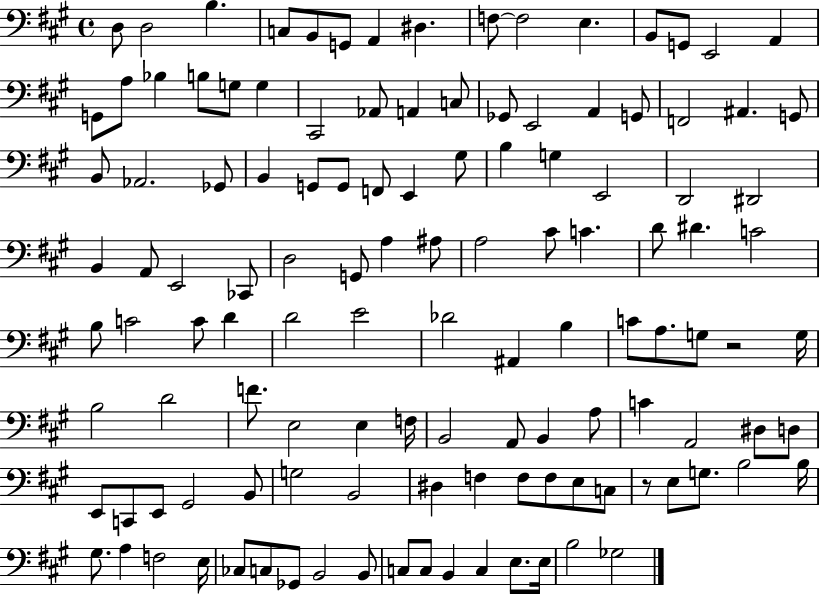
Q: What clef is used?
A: bass